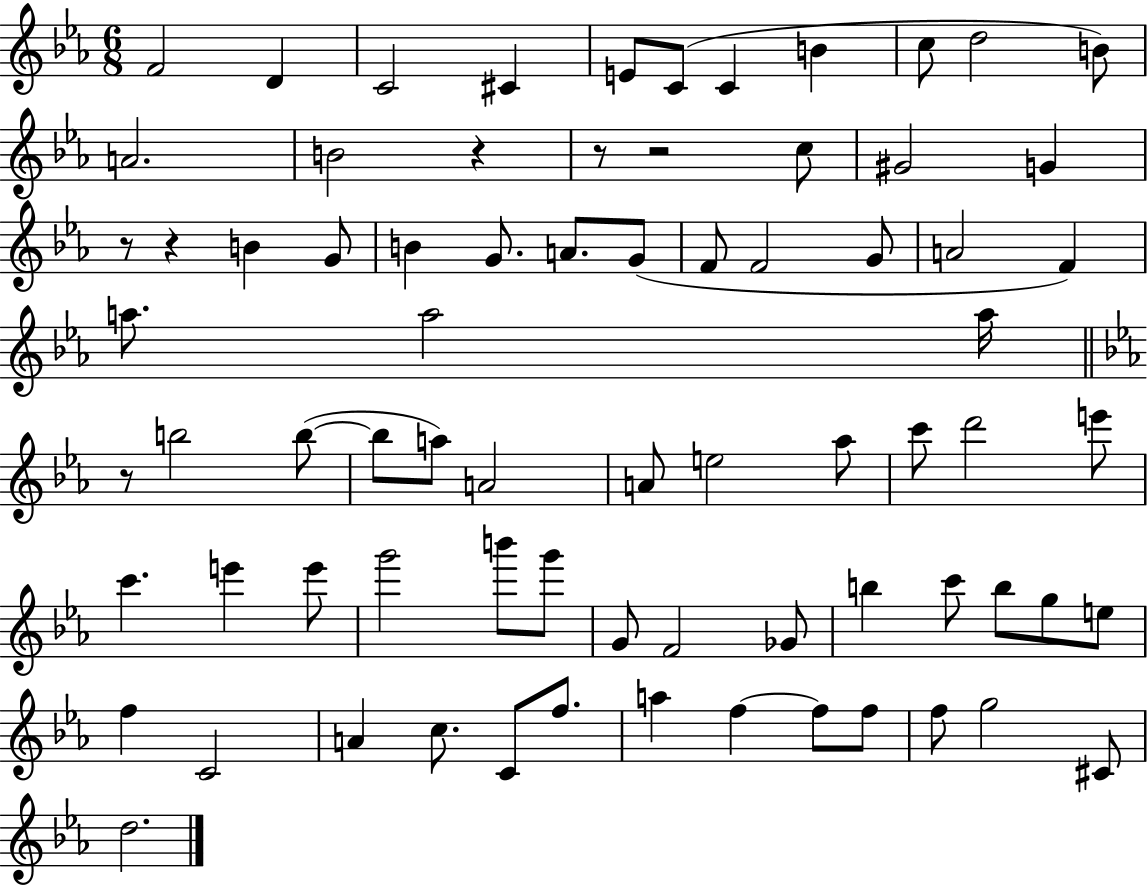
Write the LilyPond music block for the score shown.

{
  \clef treble
  \numericTimeSignature
  \time 6/8
  \key ees \major
  f'2 d'4 | c'2 cis'4 | e'8 c'8( c'4 b'4 | c''8 d''2 b'8) | \break a'2. | b'2 r4 | r8 r2 c''8 | gis'2 g'4 | \break r8 r4 b'4 g'8 | b'4 g'8. a'8. g'8( | f'8 f'2 g'8 | a'2 f'4) | \break a''8. a''2 a''16 | \bar "||" \break \key ees \major r8 b''2 b''8~( | b''8 a''8) a'2 | a'8 e''2 aes''8 | c'''8 d'''2 e'''8 | \break c'''4. e'''4 e'''8 | g'''2 b'''8 g'''8 | g'8 f'2 ges'8 | b''4 c'''8 b''8 g''8 e''8 | \break f''4 c'2 | a'4 c''8. c'8 f''8. | a''4 f''4~ f''8 f''8 | f''8 g''2 cis'8 | \break d''2. | \bar "|."
}